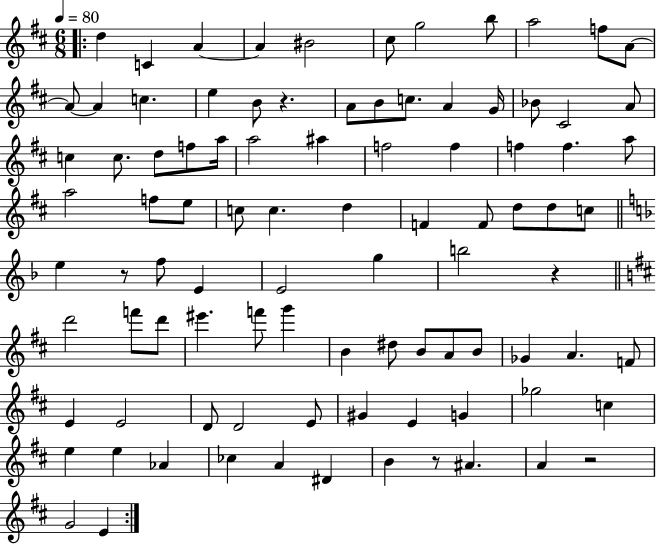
{
  \clef treble
  \numericTimeSignature
  \time 6/8
  \key d \major
  \tempo 4 = 80
  \repeat volta 2 { \bar ".|:" d''4 c'4 a'4~ | a'4 bis'2 | cis''8 g''2 b''8 | a''2 f''8 a'8~ | \break a'8~ a'4 c''4. | e''4 b'8 r4. | a'8 b'8 c''8. a'4 g'16 | bes'8 cis'2 a'8 | \break c''4 c''8. d''8 f''8 a''16 | a''2 ais''4 | f''2 f''4 | f''4 f''4. a''8 | \break a''2 f''8 e''8 | c''8 c''4. d''4 | f'4 f'8 d''8 d''8 c''8 | \bar "||" \break \key d \minor e''4 r8 f''8 e'4 | e'2 g''4 | b''2 r4 | \bar "||" \break \key d \major d'''2 f'''8 d'''8 | eis'''4. f'''8 g'''4 | b'4 dis''8 b'8 a'8 b'8 | ges'4 a'4. f'8 | \break e'4 e'2 | d'8 d'2 e'8 | gis'4 e'4 g'4 | ges''2 c''4 | \break e''4 e''4 aes'4 | ces''4 a'4 dis'4 | b'4 r8 ais'4. | a'4 r2 | \break g'2 e'4 | }
}